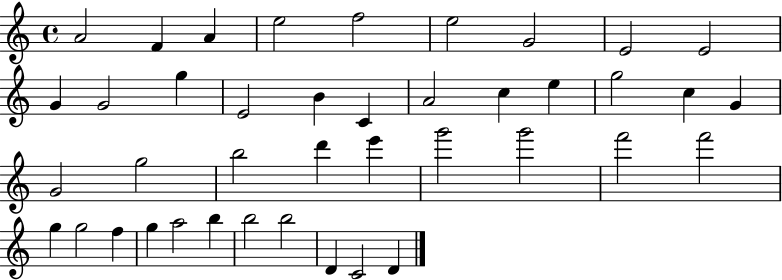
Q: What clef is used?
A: treble